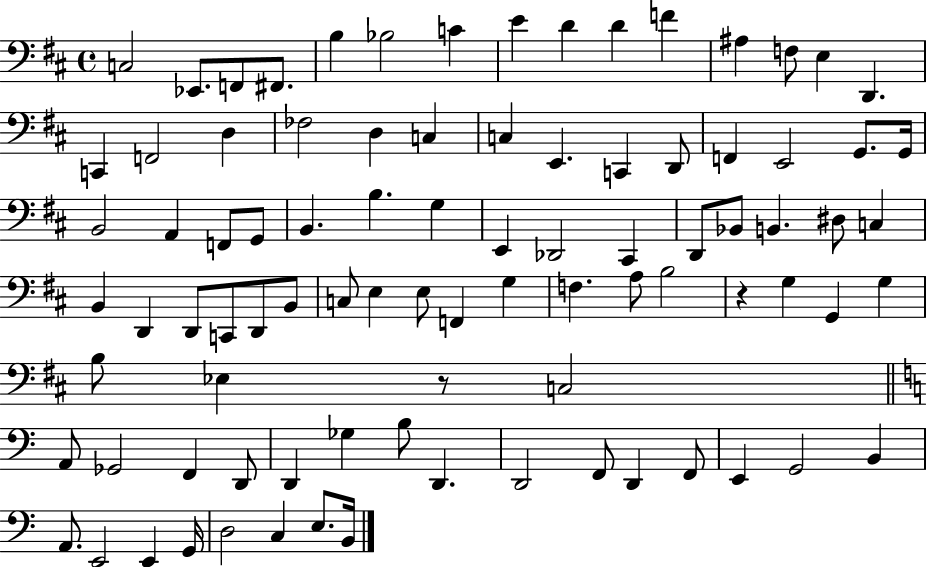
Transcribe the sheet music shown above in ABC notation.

X:1
T:
M:C
L:1/8
K:D clef=bass
=C,4 _E,,3/2 =F,, ^F,,3/2 | B,2 _B,4 =C2 | E2 D2 D2 =F2 | ^A,2 =F, E,2 D,,3 |
=C,,2 =F,,4 D,2 | _F,4 D,2 =C,2 | =C,2 E,,3 =C,,2 D,, | =F,,2 E,,4 G,,3/2 G,,/2 |
B,,4 A,,2 =F,, G,, | B,,3 B,3 G,2 | E,,2 _D,,4 C,,2 | D,, _B,, =B,,3 ^D, =C,2 |
B,,2 D,,2 D,, =C,, D,, B,, | =C, E,2 E, =F,,2 G,2 | =F,3 A, B,4 | z2 G,2 G,,2 G,2 |
B, _E,2 z =C,4 ||
K:C clef=bass
A,, _G,,4 F,,2 D,, | D,,2 _G,2 B, D,,3 | D,,4 F,, D,,2 F,, | E,,2 G,,4 B,,2 |
A,,3/2 E,,4 E,,2 G,,/2 | D,4 C,2 E,3/2 B,,/2 |]